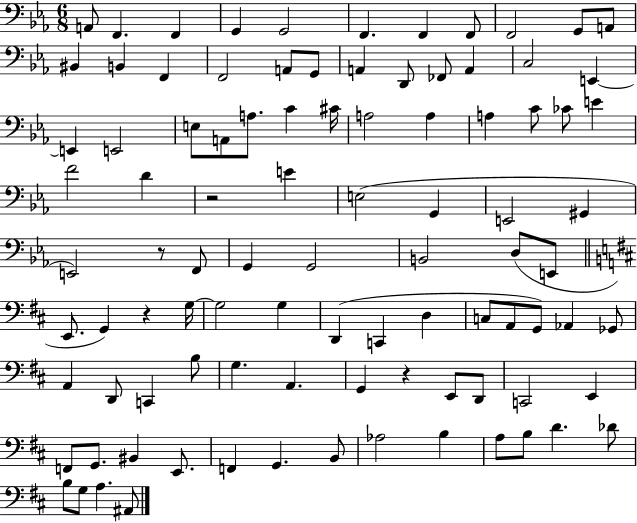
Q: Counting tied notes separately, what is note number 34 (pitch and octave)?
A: C4